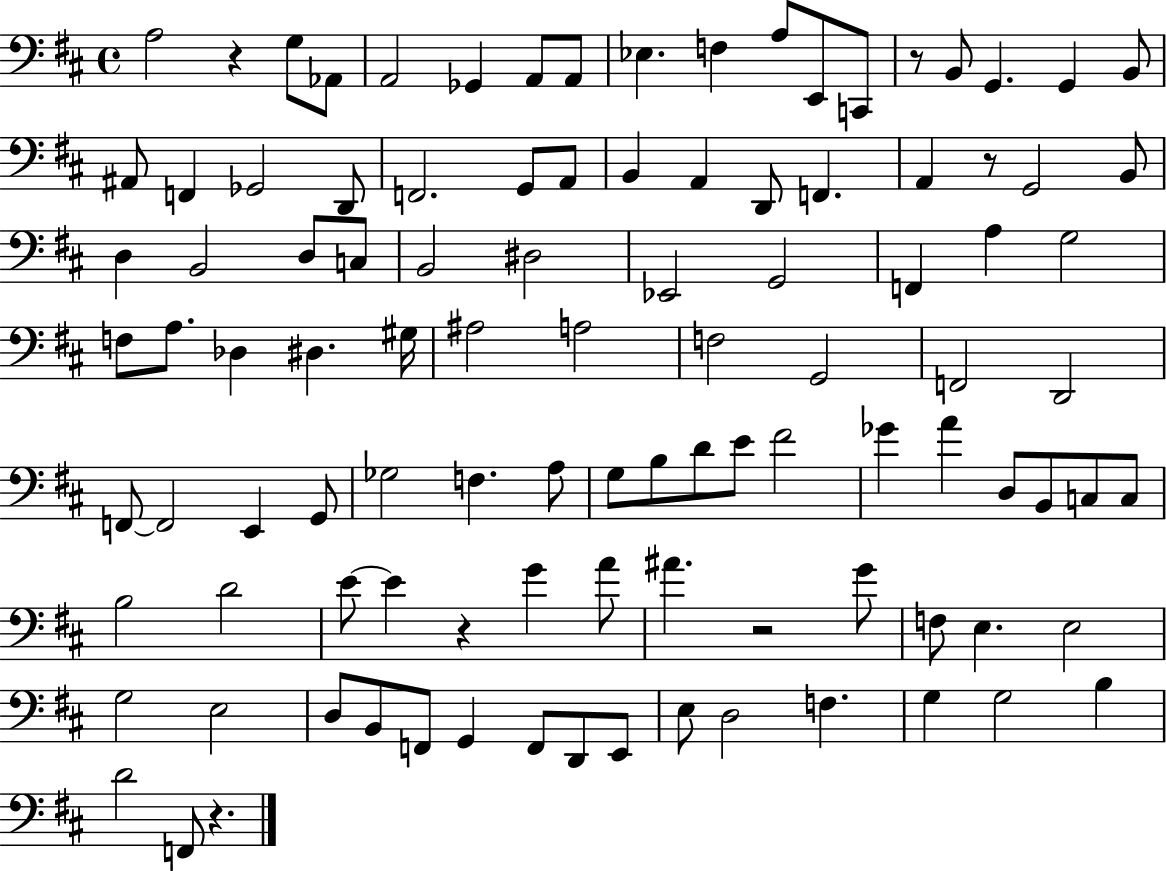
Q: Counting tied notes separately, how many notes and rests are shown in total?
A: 104